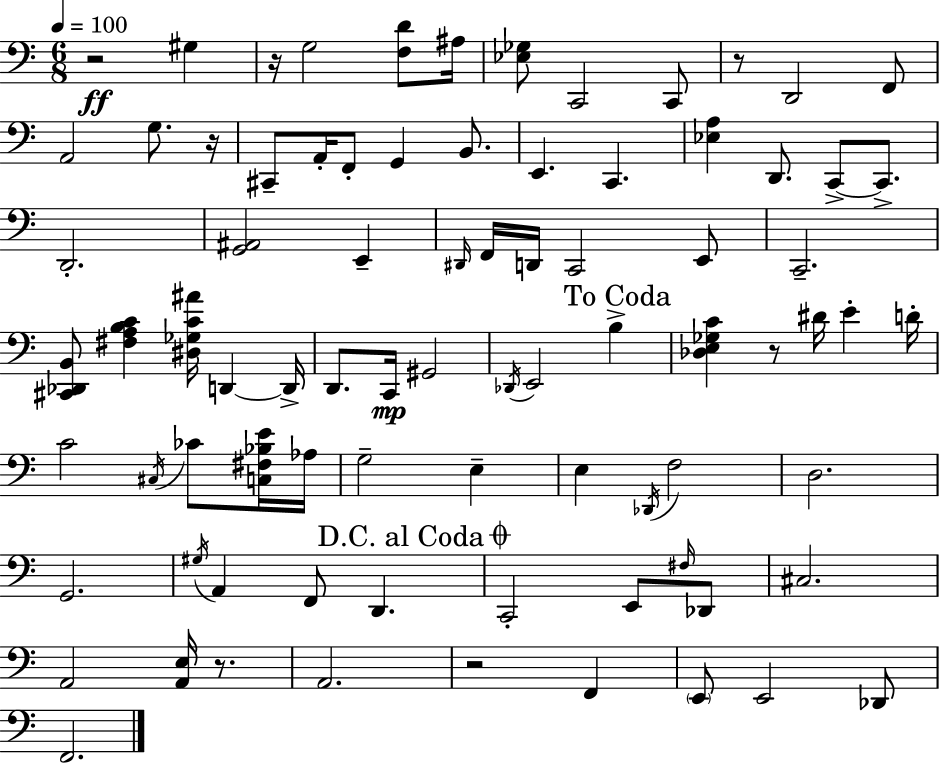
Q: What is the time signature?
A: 6/8